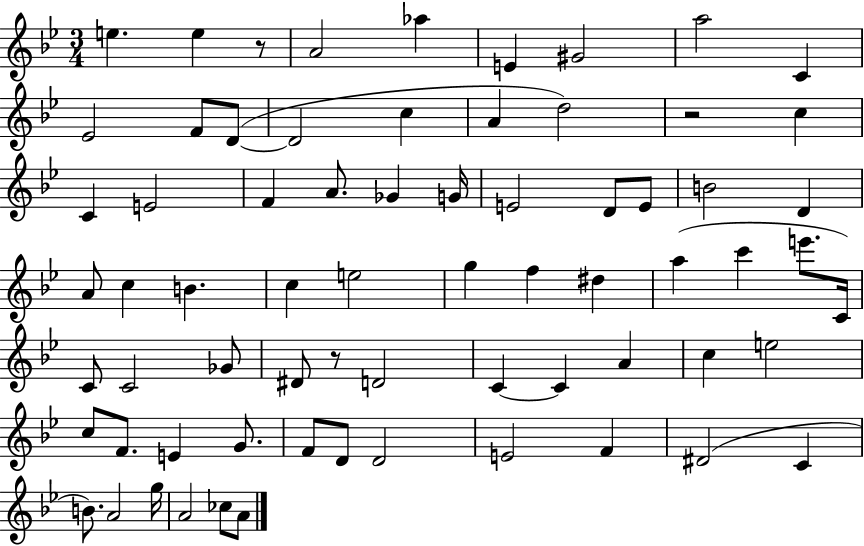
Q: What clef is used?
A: treble